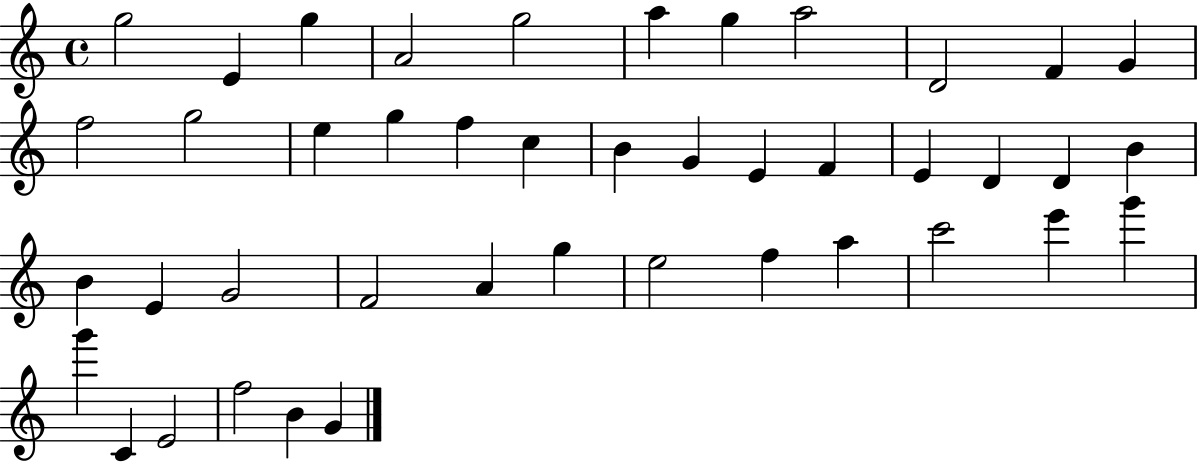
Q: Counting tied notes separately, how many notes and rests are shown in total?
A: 43